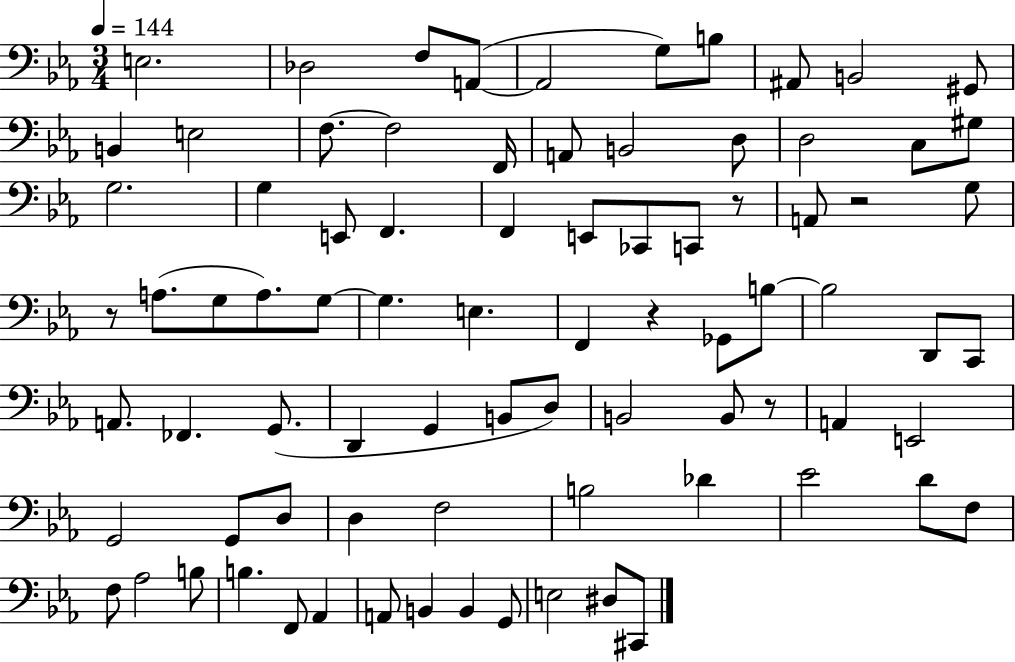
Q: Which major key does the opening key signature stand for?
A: Eb major